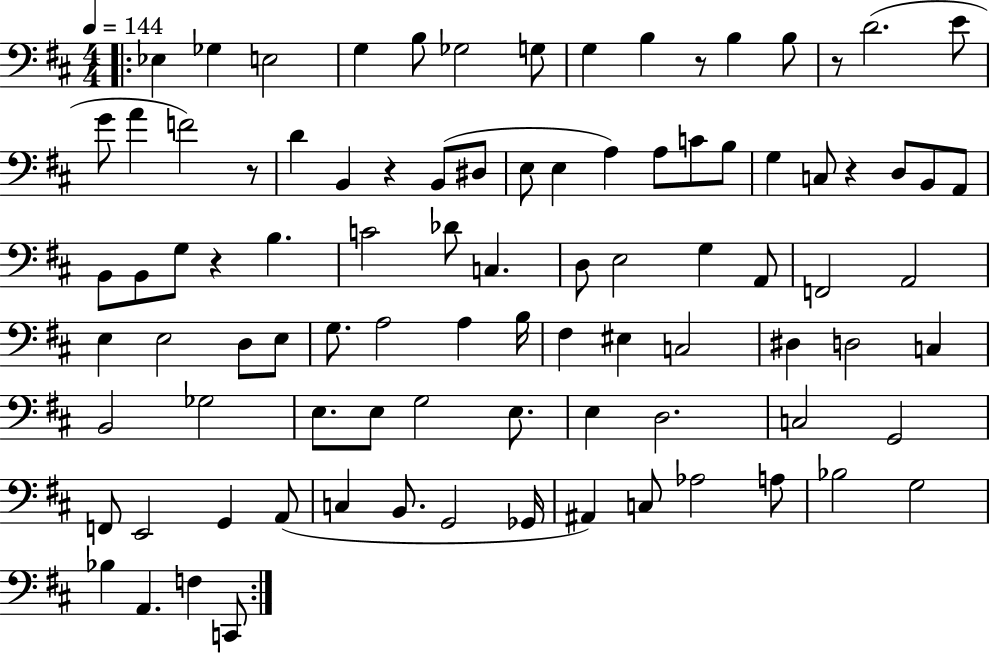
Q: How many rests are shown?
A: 6